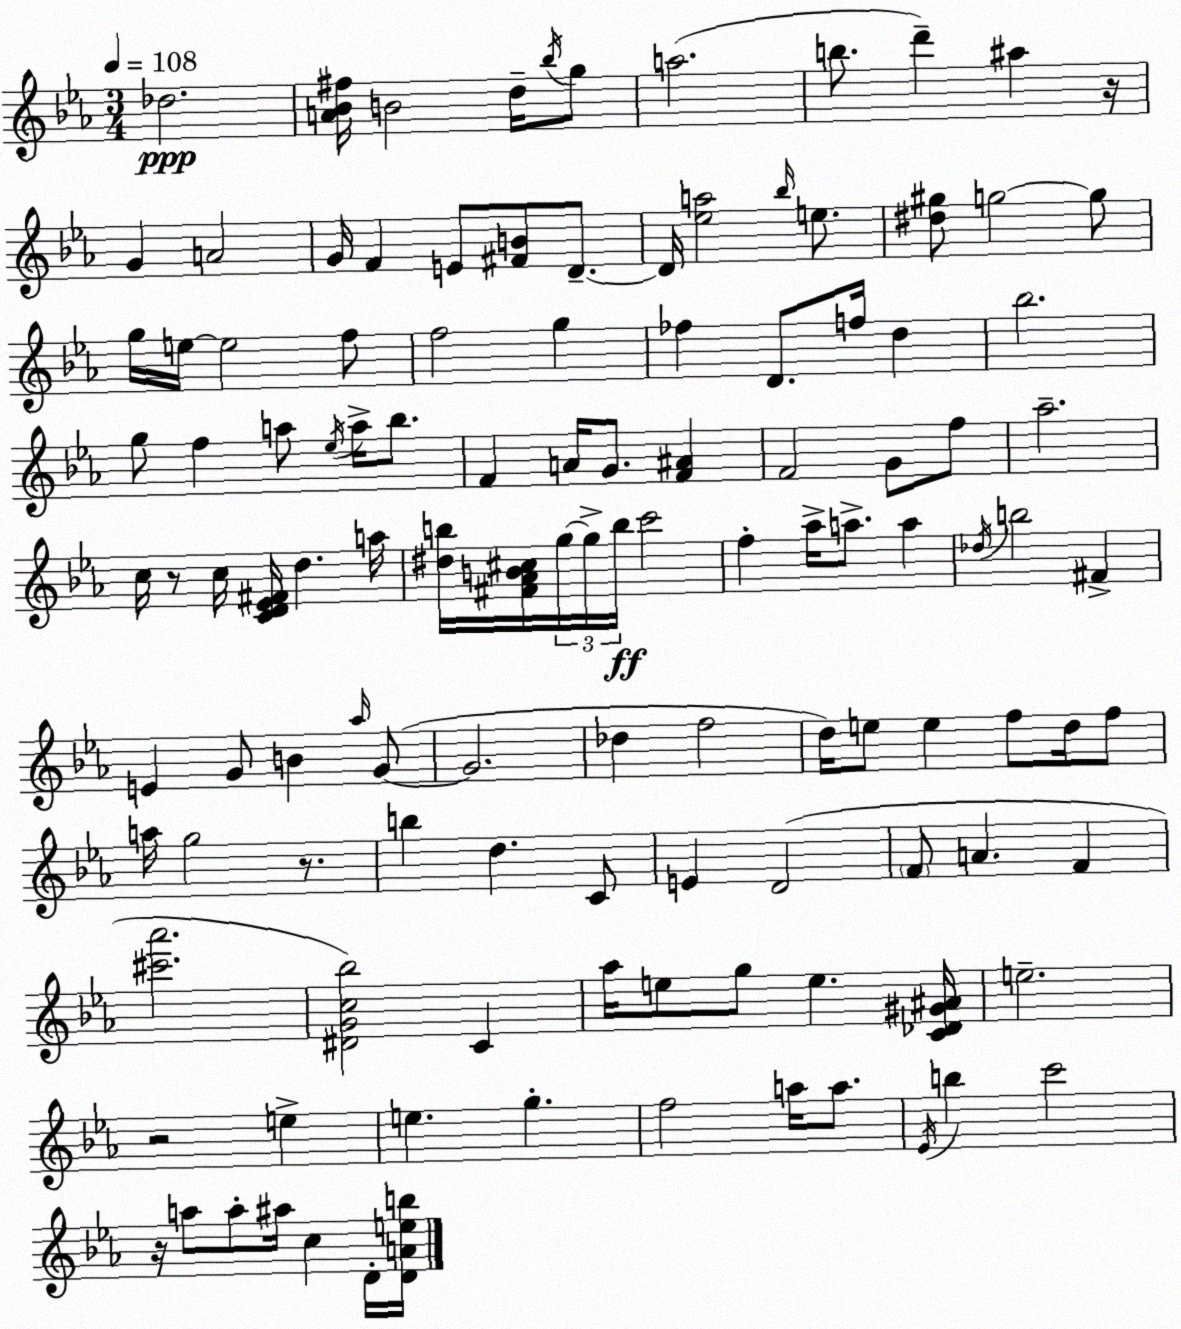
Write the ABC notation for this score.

X:1
T:
M:3/4
L:1/8
Q:1/4=108
K:Eb
!ppp!_d6 | [=AB^f]/2 =B4 !tenuto!d/2 {/_b/2} g | (=a6 | =b3/2 !tenuto!d'2) ^a2 z/2 |
G2 =A4 | G/2 F2 =E [^F=B] !tenuto!D3/2- | D/2 [e=a]4 {b/2} =e3/2 | [^d^g] =g4- =g |
g/2 =e/2- =e4 f | f4 g2 | _f2 D3/2 =f/2 d2 | b6 |
g f2 =a {/e/2} !accent!=a/2 b3/2 | F2 =A/2 G3/2 [F^A]2 | F4 G f | !tenuto!a6 |
c/2 z c/2 [CDE^F]/2 d3 =a/2 | [^d=b]/2 [^FA=B^c]/2 (3g/2- !accent!g/2 !ff!=b/2 =c'4 | .f2 !accent!a/2 !accent!=a3/2 =a2 | {/_d/2} =b4 !accent!^F2 |
=E2 G =B2 {a/2} (G- | G6 | _d2 f4 | d/2) =e =e2 f d/2 f |
=a/2 g4 z3/2 | =b2 d3 C | =E2 (D4 | F =A3 F2 |
[^c'a']6 | [^DGcb]4) C2 | a/2 =e g =e3 [C_D^G^A]/2 | !tenuto!=e6 |
z4 !accent!=e2 | =e3 .g3 | f4 =a/2 =a3/2 | {/E/2} =b2 c'4 |
z/2 =a .=a ^a/2 c2 .D/2 [D=A=e=b]/2 |]